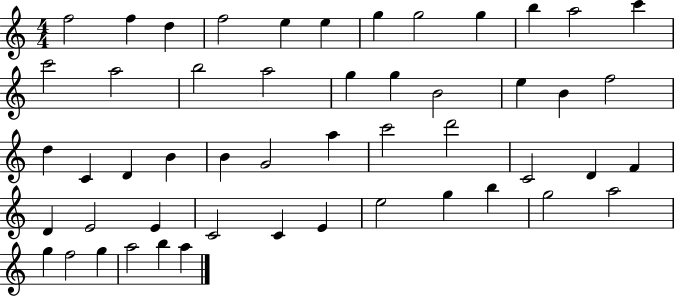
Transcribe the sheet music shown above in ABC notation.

X:1
T:
M:4/4
L:1/8
K:C
f4 f2 d2 | f4 e2 e2 | g2 g4 g2 | b2 a4 c'2 |
c'4 a4 | b4 a4 | g2 g2 B4 | e2 B2 f4 |
d2 C2 D2 B2 | B2 G4 a2 | c'4 d'4 | C4 D2 F2 |
D2 E4 E2 | C4 C2 E2 | e4 g2 b2 | g4 a4 |
g2 f4 g2 | a4 b2 a2 |]